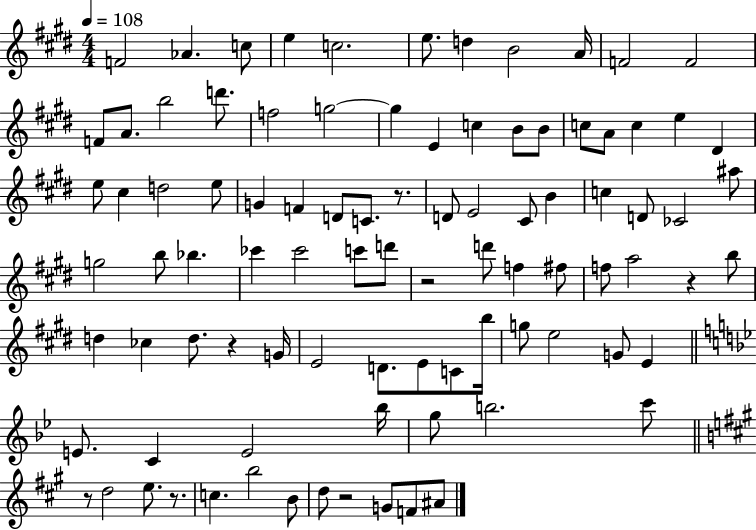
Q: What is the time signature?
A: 4/4